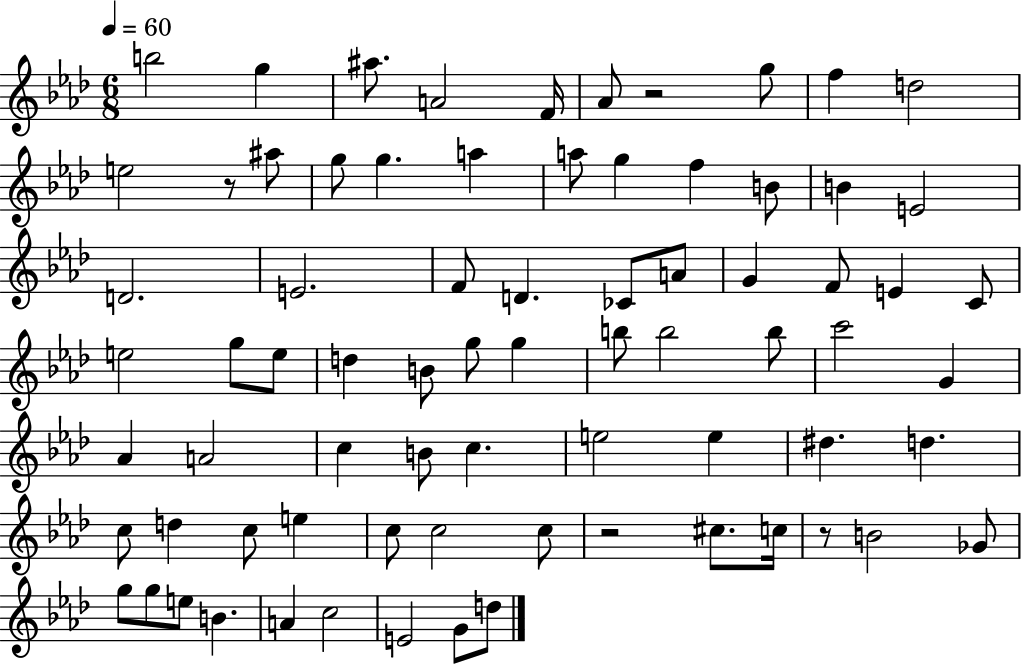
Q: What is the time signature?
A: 6/8